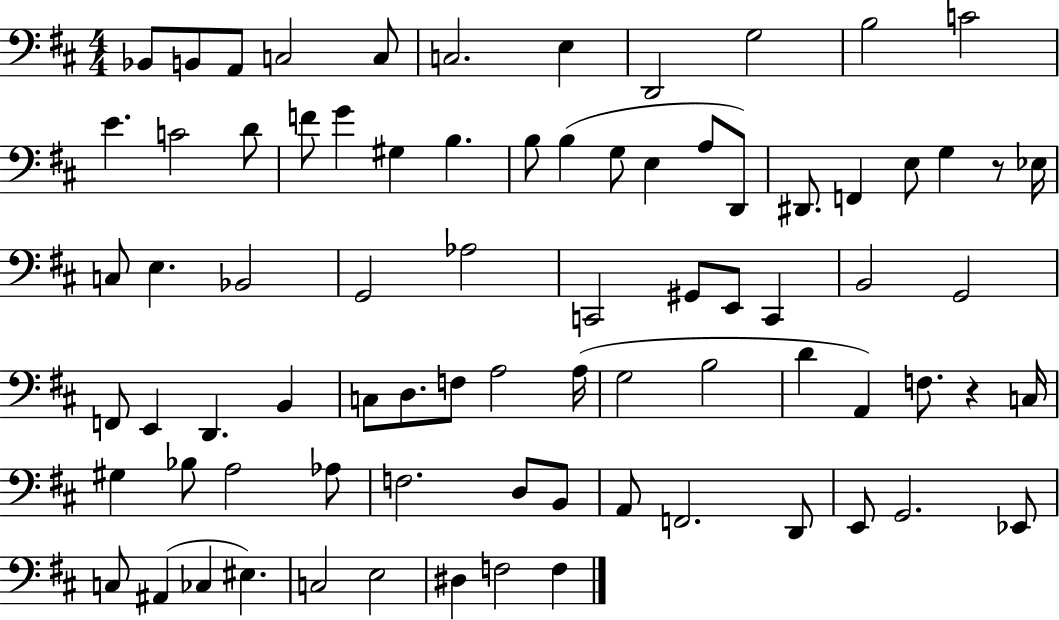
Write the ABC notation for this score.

X:1
T:
M:4/4
L:1/8
K:D clef=bass
_B,, =B,, A,, =C,4 =C, | =C,6 E,2 | D,,4 G,4 | B,4 =C4 |
E3 =C4 D | =F G2 ^G,2 B,3 | B, (B,2 G, E,2 A, D,,) | ^D,,3/2 =F,,2 E, G,2 z _E,/2 |
=C, E,3 _B,,4 | G,,4 _A,4 | =C,,4 ^G,, E,, =C,,2 | B,,4 G,,4 |
=F,, E,,2 D,,3 B,,2 | =C, D,3/2 =F, A,4 (A,/2 | G,4 B,4 | D2 A,,2) =F,3/2 z2 =C,/2 |
^G,2 _B, A,4 _A, | =F,6 D, B,, | A,, =F,,6 D,, | E,, G,,6 _E,, |
=C, (^A,,2 _C,2 ^E,3) | =C,4 E,4 | ^D,2 =F,4 =F,2 |]